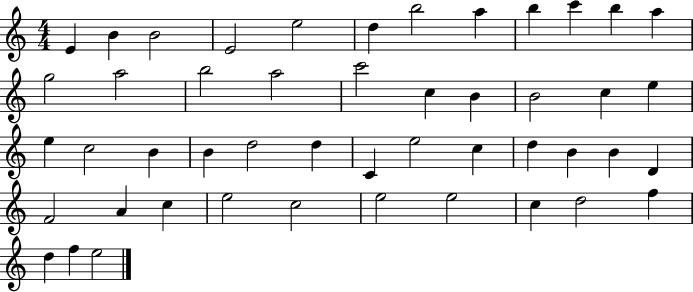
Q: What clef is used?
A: treble